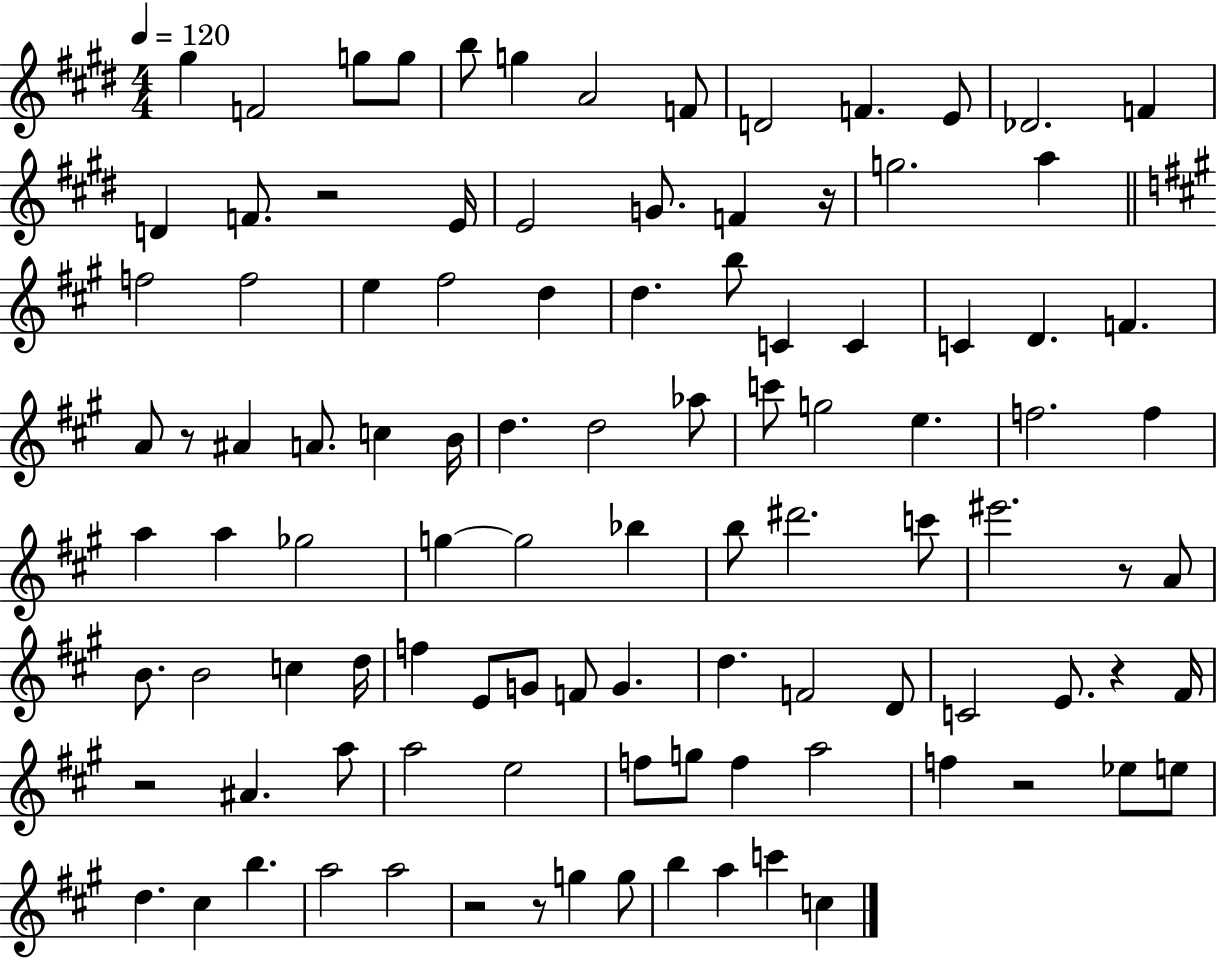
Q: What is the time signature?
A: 4/4